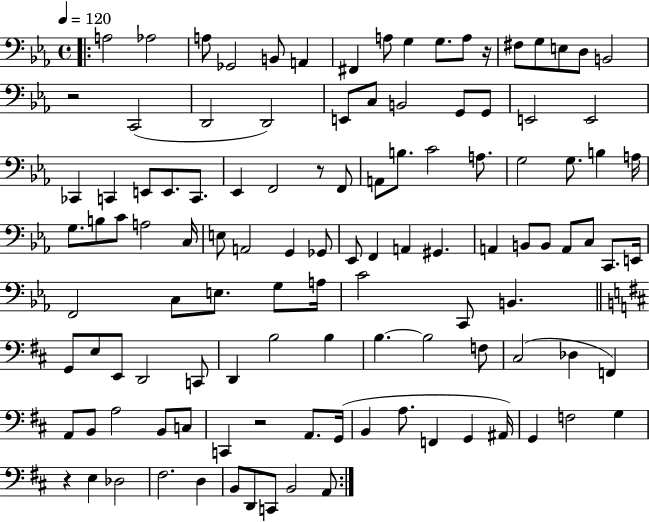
A3/h Ab3/h A3/e Gb2/h B2/e A2/q F#2/q A3/e G3/q G3/e. A3/e R/s F#3/e G3/e E3/e D3/e B2/h R/h C2/h D2/h D2/h E2/e C3/e B2/h G2/e G2/e E2/h E2/h Cb2/q C2/q E2/e E2/e. C2/e. Eb2/q F2/h R/e F2/e A2/e B3/e. C4/h A3/e. G3/h G3/e. B3/q A3/s G3/e. B3/e C4/e A3/h C3/s E3/e A2/h G2/q Gb2/e Eb2/e F2/q A2/q G#2/q. A2/q B2/e B2/e A2/e C3/e C2/e. E2/s F2/h C3/e E3/e. G3/e A3/s C4/h C2/e B2/q. G2/e E3/e E2/e D2/h C2/e D2/q B3/h B3/q B3/q. B3/h F3/e C#3/h Db3/q F2/q A2/e B2/e A3/h B2/e C3/e C2/q R/h A2/e. G2/s B2/q A3/e. F2/q G2/q A#2/s G2/q F3/h G3/q R/q E3/q Db3/h F#3/h. D3/q B2/e D2/e C2/e B2/h A2/e